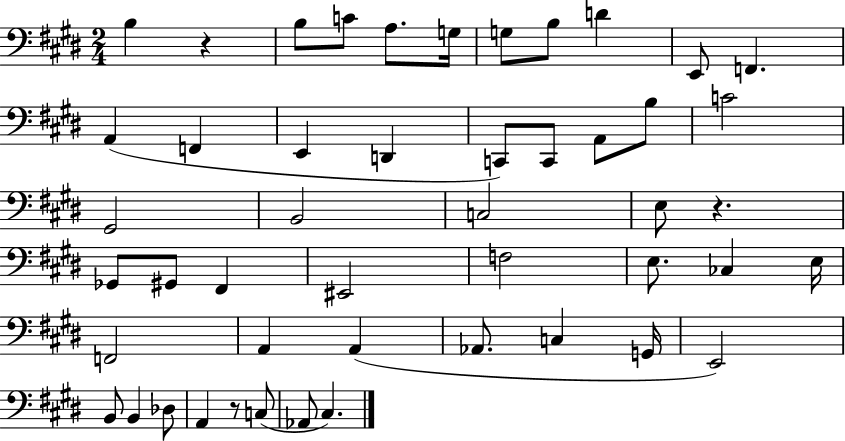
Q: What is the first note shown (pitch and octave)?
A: B3